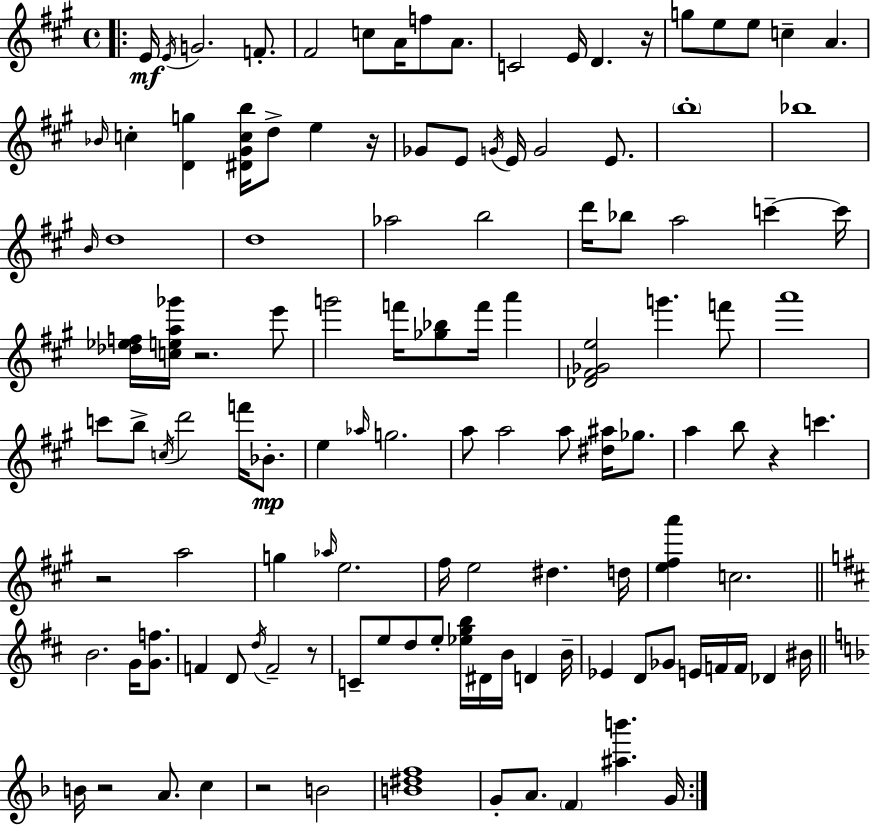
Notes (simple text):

E4/s {E4/s} G4/h. F4/e. F#4/h C5/e A4/s F5/e A4/e. C4/h E4/s D4/q. R/s G5/e E5/e E5/e C5/q A4/q. {Bb4/s} C5/q [D4,G5]/q [D#4,G#4,C5,B5]/s D5/e E5/q R/s Gb4/e E4/e {G4/s} E4/s G4/h E4/e. B5/w Bb5/w {B4/s} D5/w D5/w Ab5/h B5/h D6/s Bb5/e A5/h C6/q C6/s [Db5,Eb5,F5]/s [C5,E5,A5,Gb6]/s R/h. E6/e G6/h F6/s [Gb5,Bb5]/e F6/s A6/q [Db4,F#4,Gb4,E5]/h G6/q. F6/e A6/w C6/e B5/e {C5/s} D6/h F6/s Bb4/e. E5/q {Ab5/s} G5/h. A5/e A5/h A5/e [D#5,A#5]/s Gb5/e. A5/q B5/e R/q C6/q. R/h A5/h G5/q {Ab5/s} E5/h. F#5/s E5/h D#5/q. D5/s [E5,F#5,A6]/q C5/h. B4/h. G4/s [G4,F5]/e. F4/q D4/e {D5/s} F4/h R/e C4/e E5/e D5/e E5/e [Eb5,G5,B5]/s D#4/s B4/s D4/q B4/s Eb4/q D4/e Gb4/e E4/s F4/s F4/s Db4/q B#4/s B4/s R/h A4/e. C5/q R/h B4/h [B4,D#5,F5]/w G4/e A4/e. F4/q [A#5,B6]/q. G4/s